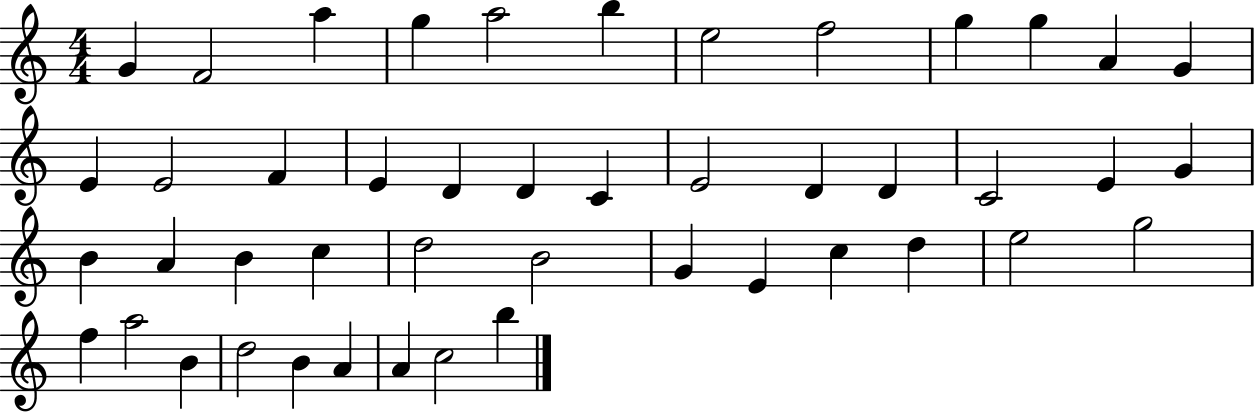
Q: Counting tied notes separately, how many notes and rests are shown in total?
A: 46